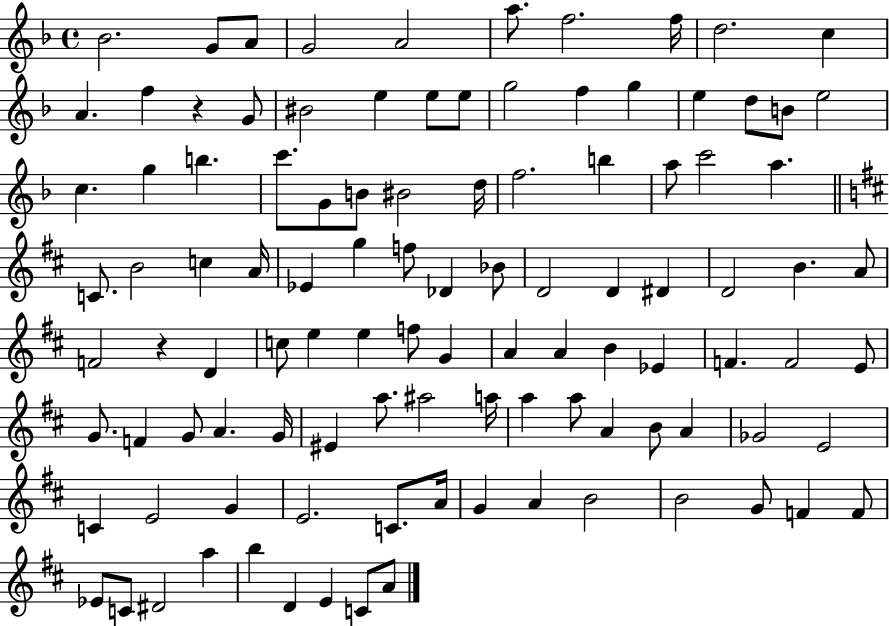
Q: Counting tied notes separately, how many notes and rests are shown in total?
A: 106